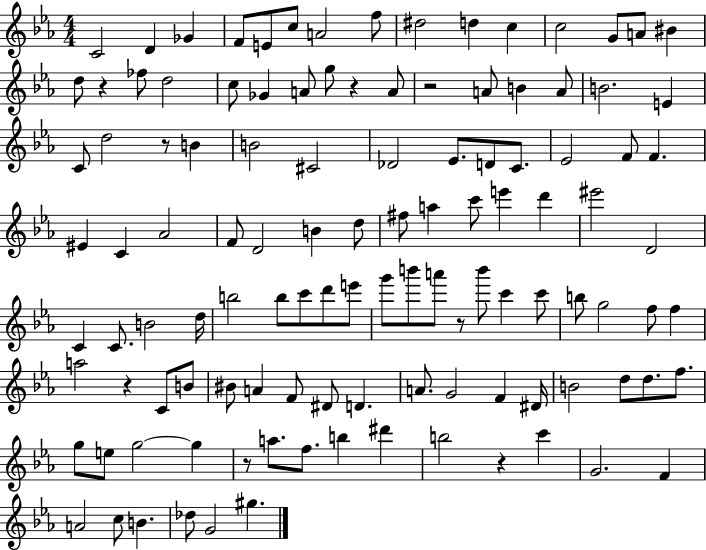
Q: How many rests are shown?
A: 8